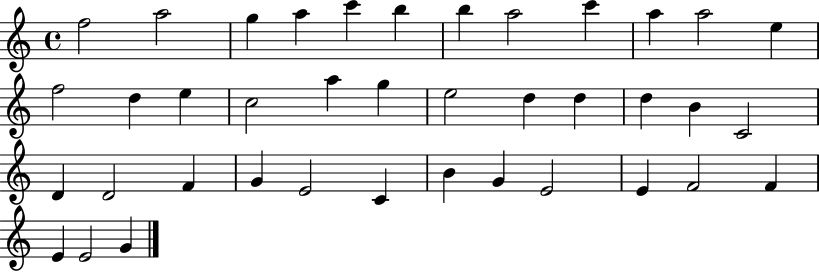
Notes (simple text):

F5/h A5/h G5/q A5/q C6/q B5/q B5/q A5/h C6/q A5/q A5/h E5/q F5/h D5/q E5/q C5/h A5/q G5/q E5/h D5/q D5/q D5/q B4/q C4/h D4/q D4/h F4/q G4/q E4/h C4/q B4/q G4/q E4/h E4/q F4/h F4/q E4/q E4/h G4/q